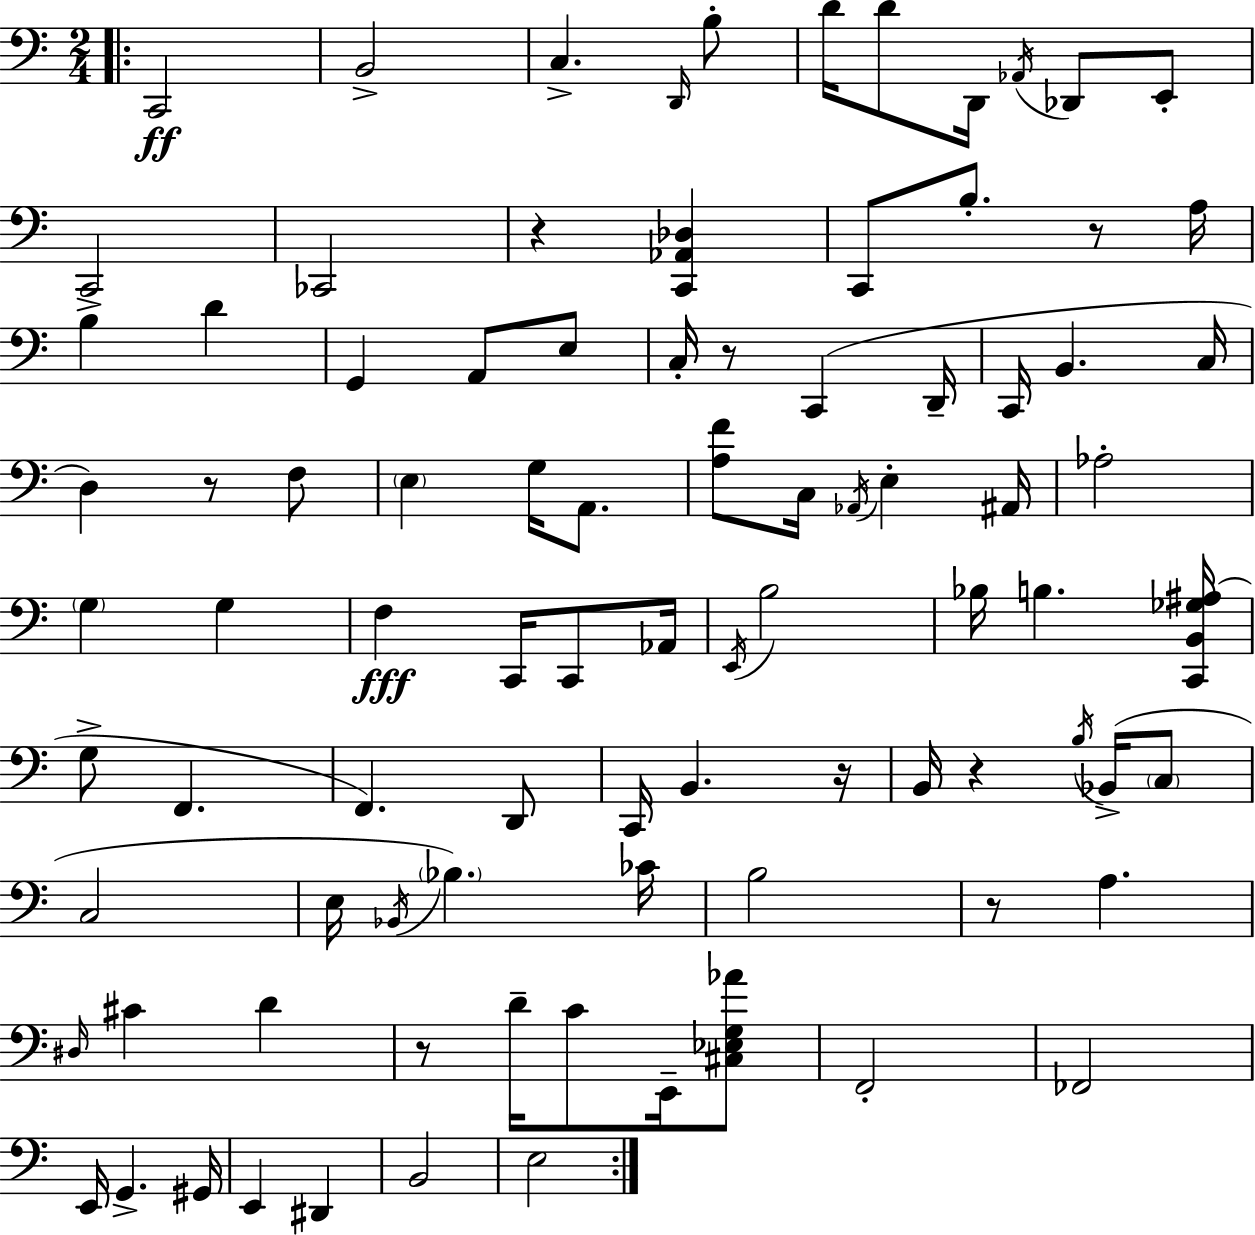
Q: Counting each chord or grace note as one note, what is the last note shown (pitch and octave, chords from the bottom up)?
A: E3